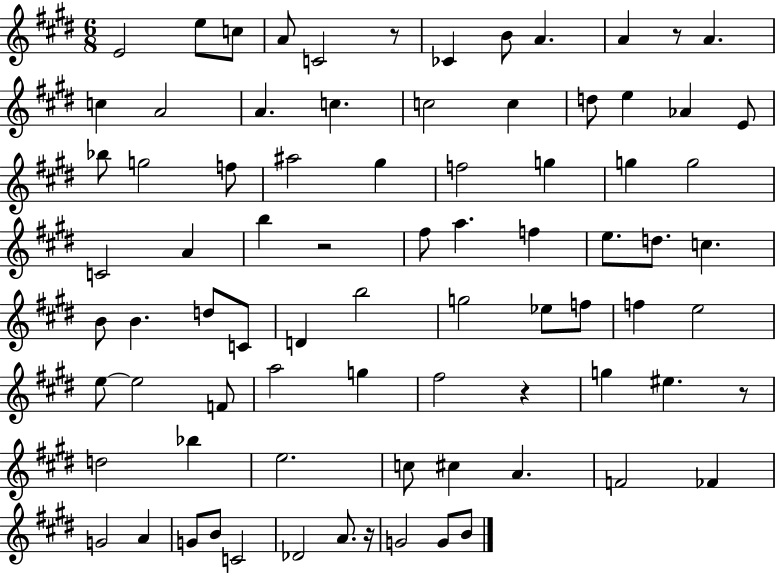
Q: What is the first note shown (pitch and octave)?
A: E4